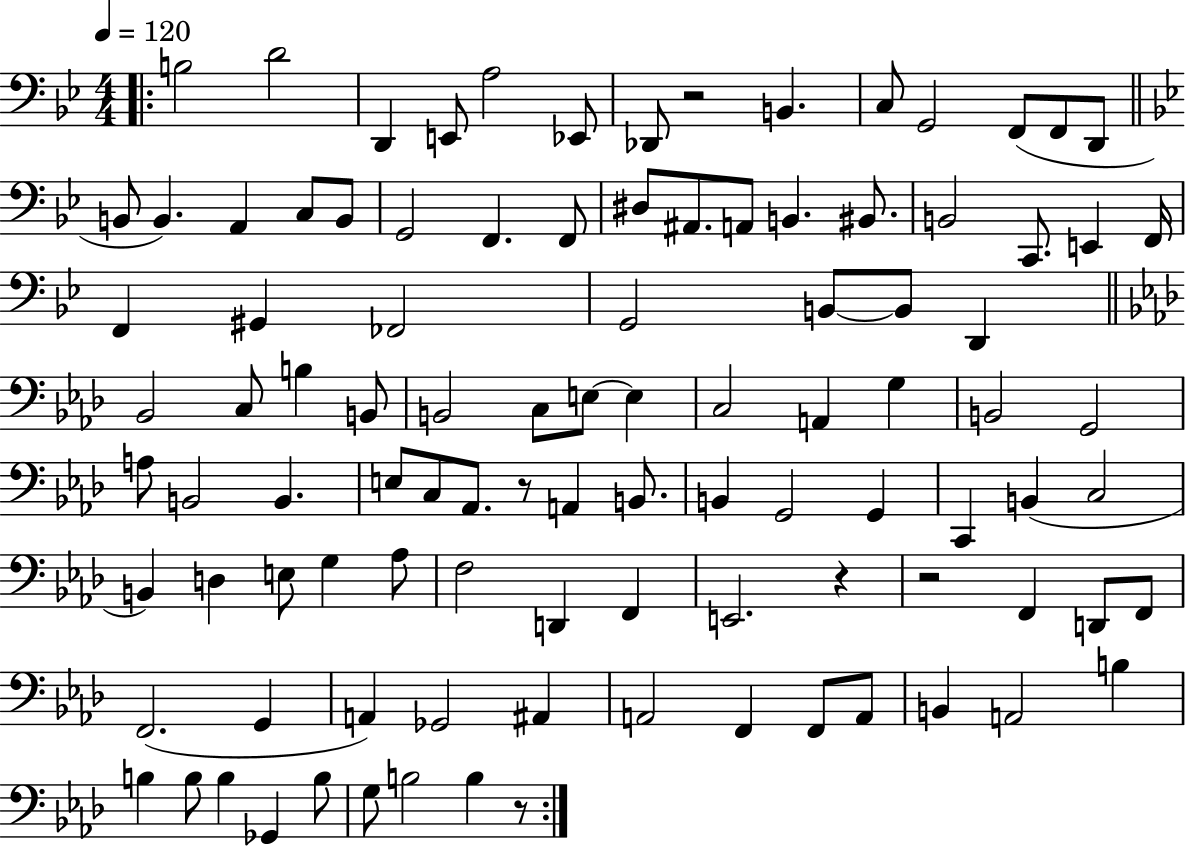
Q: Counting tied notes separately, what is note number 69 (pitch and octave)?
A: Ab3